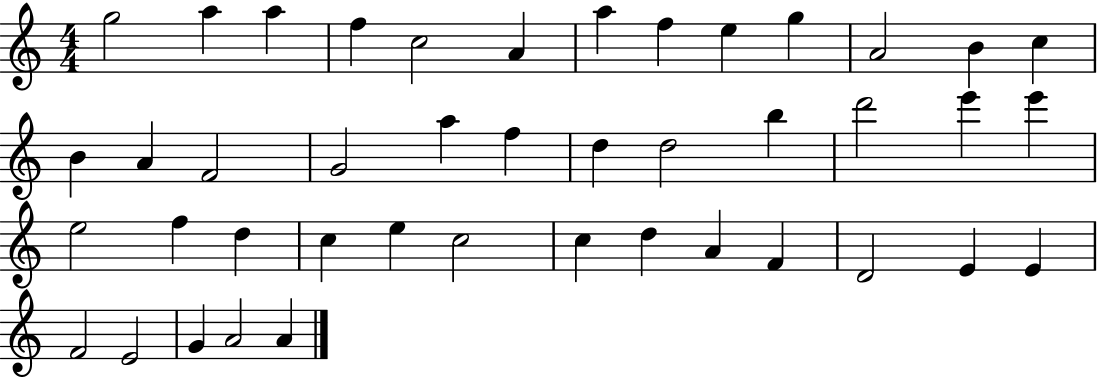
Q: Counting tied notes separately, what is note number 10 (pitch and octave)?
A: G5